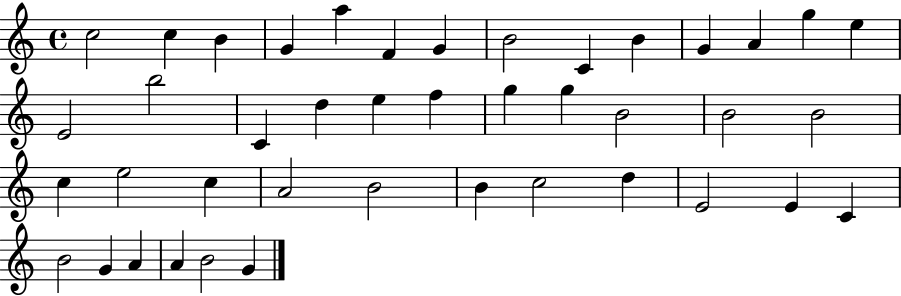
X:1
T:
M:C
L:1/8
K:C
c4 c2 B2 | G2 a2 F2 G2 | B4 C2 B2 | G2 A2 g2 e2 |
E4 b4 | C2 d2 e2 f2 | g2 g2 B4 | B4 B4 |
c2 e4 c2 | A4 B4 | B2 c4 d2 | E4 E2 C2 |
B4 G2 A2 | A2 B4 G2 |]